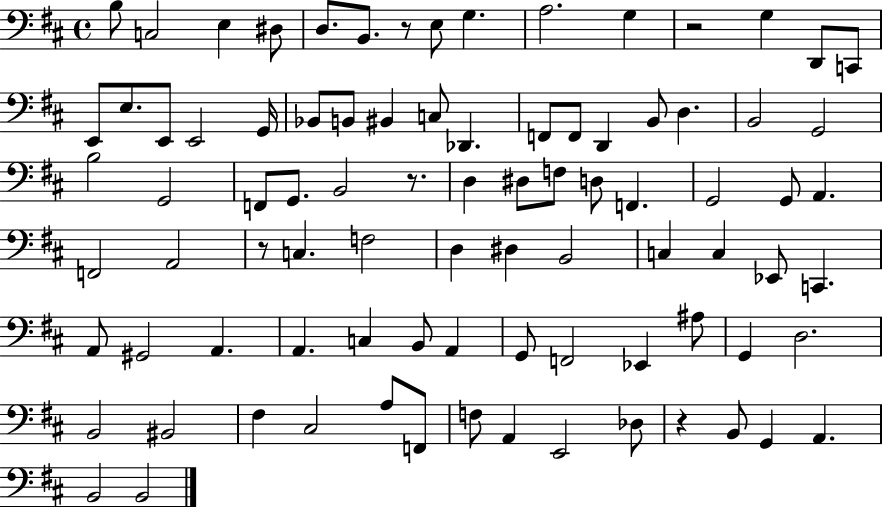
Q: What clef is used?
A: bass